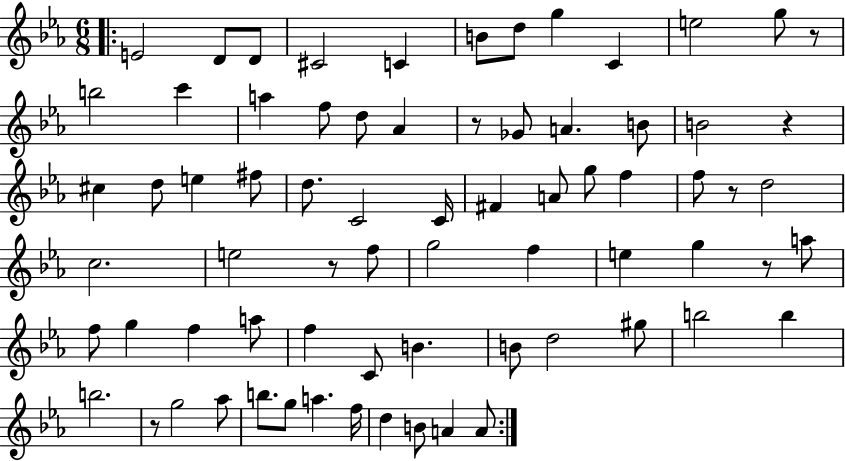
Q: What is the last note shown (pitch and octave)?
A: A4